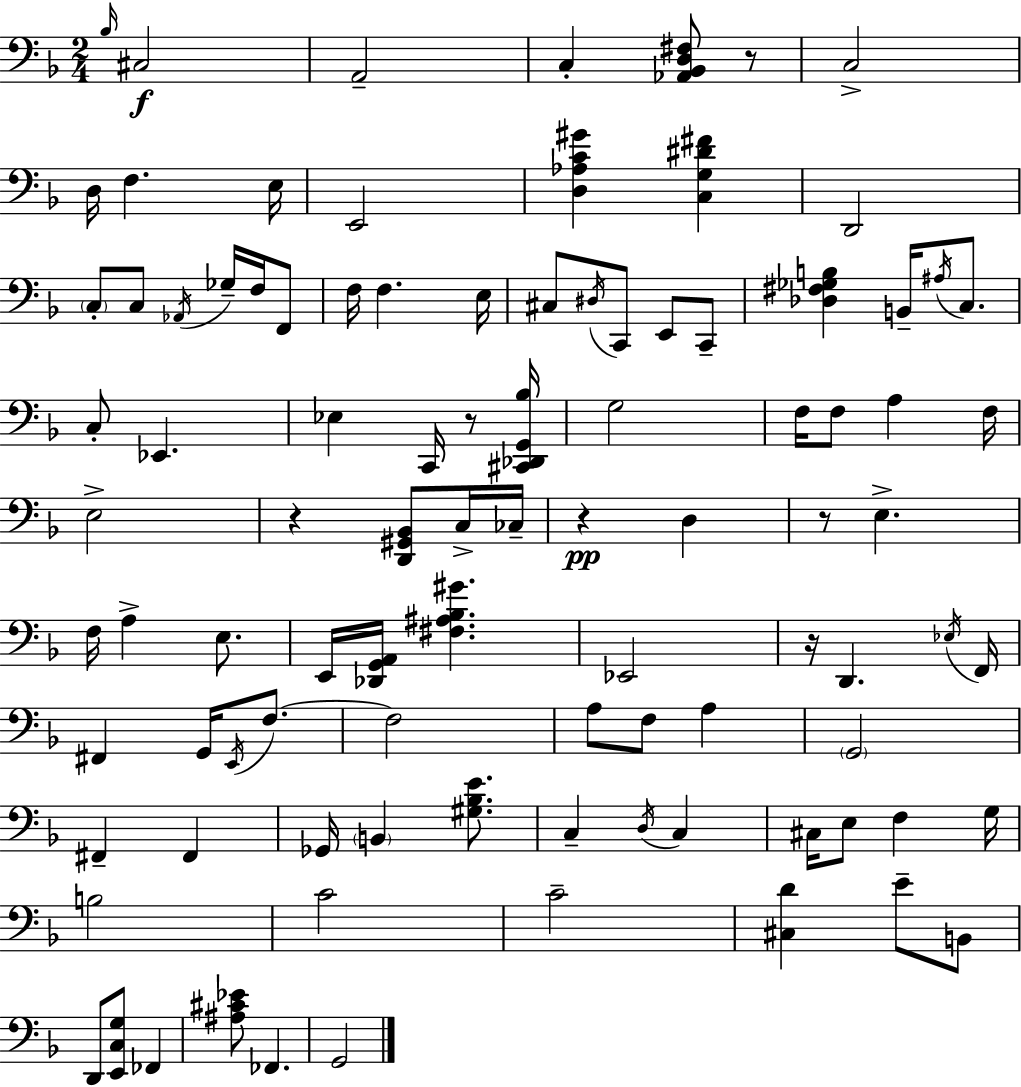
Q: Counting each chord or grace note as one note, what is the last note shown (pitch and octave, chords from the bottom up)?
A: G2